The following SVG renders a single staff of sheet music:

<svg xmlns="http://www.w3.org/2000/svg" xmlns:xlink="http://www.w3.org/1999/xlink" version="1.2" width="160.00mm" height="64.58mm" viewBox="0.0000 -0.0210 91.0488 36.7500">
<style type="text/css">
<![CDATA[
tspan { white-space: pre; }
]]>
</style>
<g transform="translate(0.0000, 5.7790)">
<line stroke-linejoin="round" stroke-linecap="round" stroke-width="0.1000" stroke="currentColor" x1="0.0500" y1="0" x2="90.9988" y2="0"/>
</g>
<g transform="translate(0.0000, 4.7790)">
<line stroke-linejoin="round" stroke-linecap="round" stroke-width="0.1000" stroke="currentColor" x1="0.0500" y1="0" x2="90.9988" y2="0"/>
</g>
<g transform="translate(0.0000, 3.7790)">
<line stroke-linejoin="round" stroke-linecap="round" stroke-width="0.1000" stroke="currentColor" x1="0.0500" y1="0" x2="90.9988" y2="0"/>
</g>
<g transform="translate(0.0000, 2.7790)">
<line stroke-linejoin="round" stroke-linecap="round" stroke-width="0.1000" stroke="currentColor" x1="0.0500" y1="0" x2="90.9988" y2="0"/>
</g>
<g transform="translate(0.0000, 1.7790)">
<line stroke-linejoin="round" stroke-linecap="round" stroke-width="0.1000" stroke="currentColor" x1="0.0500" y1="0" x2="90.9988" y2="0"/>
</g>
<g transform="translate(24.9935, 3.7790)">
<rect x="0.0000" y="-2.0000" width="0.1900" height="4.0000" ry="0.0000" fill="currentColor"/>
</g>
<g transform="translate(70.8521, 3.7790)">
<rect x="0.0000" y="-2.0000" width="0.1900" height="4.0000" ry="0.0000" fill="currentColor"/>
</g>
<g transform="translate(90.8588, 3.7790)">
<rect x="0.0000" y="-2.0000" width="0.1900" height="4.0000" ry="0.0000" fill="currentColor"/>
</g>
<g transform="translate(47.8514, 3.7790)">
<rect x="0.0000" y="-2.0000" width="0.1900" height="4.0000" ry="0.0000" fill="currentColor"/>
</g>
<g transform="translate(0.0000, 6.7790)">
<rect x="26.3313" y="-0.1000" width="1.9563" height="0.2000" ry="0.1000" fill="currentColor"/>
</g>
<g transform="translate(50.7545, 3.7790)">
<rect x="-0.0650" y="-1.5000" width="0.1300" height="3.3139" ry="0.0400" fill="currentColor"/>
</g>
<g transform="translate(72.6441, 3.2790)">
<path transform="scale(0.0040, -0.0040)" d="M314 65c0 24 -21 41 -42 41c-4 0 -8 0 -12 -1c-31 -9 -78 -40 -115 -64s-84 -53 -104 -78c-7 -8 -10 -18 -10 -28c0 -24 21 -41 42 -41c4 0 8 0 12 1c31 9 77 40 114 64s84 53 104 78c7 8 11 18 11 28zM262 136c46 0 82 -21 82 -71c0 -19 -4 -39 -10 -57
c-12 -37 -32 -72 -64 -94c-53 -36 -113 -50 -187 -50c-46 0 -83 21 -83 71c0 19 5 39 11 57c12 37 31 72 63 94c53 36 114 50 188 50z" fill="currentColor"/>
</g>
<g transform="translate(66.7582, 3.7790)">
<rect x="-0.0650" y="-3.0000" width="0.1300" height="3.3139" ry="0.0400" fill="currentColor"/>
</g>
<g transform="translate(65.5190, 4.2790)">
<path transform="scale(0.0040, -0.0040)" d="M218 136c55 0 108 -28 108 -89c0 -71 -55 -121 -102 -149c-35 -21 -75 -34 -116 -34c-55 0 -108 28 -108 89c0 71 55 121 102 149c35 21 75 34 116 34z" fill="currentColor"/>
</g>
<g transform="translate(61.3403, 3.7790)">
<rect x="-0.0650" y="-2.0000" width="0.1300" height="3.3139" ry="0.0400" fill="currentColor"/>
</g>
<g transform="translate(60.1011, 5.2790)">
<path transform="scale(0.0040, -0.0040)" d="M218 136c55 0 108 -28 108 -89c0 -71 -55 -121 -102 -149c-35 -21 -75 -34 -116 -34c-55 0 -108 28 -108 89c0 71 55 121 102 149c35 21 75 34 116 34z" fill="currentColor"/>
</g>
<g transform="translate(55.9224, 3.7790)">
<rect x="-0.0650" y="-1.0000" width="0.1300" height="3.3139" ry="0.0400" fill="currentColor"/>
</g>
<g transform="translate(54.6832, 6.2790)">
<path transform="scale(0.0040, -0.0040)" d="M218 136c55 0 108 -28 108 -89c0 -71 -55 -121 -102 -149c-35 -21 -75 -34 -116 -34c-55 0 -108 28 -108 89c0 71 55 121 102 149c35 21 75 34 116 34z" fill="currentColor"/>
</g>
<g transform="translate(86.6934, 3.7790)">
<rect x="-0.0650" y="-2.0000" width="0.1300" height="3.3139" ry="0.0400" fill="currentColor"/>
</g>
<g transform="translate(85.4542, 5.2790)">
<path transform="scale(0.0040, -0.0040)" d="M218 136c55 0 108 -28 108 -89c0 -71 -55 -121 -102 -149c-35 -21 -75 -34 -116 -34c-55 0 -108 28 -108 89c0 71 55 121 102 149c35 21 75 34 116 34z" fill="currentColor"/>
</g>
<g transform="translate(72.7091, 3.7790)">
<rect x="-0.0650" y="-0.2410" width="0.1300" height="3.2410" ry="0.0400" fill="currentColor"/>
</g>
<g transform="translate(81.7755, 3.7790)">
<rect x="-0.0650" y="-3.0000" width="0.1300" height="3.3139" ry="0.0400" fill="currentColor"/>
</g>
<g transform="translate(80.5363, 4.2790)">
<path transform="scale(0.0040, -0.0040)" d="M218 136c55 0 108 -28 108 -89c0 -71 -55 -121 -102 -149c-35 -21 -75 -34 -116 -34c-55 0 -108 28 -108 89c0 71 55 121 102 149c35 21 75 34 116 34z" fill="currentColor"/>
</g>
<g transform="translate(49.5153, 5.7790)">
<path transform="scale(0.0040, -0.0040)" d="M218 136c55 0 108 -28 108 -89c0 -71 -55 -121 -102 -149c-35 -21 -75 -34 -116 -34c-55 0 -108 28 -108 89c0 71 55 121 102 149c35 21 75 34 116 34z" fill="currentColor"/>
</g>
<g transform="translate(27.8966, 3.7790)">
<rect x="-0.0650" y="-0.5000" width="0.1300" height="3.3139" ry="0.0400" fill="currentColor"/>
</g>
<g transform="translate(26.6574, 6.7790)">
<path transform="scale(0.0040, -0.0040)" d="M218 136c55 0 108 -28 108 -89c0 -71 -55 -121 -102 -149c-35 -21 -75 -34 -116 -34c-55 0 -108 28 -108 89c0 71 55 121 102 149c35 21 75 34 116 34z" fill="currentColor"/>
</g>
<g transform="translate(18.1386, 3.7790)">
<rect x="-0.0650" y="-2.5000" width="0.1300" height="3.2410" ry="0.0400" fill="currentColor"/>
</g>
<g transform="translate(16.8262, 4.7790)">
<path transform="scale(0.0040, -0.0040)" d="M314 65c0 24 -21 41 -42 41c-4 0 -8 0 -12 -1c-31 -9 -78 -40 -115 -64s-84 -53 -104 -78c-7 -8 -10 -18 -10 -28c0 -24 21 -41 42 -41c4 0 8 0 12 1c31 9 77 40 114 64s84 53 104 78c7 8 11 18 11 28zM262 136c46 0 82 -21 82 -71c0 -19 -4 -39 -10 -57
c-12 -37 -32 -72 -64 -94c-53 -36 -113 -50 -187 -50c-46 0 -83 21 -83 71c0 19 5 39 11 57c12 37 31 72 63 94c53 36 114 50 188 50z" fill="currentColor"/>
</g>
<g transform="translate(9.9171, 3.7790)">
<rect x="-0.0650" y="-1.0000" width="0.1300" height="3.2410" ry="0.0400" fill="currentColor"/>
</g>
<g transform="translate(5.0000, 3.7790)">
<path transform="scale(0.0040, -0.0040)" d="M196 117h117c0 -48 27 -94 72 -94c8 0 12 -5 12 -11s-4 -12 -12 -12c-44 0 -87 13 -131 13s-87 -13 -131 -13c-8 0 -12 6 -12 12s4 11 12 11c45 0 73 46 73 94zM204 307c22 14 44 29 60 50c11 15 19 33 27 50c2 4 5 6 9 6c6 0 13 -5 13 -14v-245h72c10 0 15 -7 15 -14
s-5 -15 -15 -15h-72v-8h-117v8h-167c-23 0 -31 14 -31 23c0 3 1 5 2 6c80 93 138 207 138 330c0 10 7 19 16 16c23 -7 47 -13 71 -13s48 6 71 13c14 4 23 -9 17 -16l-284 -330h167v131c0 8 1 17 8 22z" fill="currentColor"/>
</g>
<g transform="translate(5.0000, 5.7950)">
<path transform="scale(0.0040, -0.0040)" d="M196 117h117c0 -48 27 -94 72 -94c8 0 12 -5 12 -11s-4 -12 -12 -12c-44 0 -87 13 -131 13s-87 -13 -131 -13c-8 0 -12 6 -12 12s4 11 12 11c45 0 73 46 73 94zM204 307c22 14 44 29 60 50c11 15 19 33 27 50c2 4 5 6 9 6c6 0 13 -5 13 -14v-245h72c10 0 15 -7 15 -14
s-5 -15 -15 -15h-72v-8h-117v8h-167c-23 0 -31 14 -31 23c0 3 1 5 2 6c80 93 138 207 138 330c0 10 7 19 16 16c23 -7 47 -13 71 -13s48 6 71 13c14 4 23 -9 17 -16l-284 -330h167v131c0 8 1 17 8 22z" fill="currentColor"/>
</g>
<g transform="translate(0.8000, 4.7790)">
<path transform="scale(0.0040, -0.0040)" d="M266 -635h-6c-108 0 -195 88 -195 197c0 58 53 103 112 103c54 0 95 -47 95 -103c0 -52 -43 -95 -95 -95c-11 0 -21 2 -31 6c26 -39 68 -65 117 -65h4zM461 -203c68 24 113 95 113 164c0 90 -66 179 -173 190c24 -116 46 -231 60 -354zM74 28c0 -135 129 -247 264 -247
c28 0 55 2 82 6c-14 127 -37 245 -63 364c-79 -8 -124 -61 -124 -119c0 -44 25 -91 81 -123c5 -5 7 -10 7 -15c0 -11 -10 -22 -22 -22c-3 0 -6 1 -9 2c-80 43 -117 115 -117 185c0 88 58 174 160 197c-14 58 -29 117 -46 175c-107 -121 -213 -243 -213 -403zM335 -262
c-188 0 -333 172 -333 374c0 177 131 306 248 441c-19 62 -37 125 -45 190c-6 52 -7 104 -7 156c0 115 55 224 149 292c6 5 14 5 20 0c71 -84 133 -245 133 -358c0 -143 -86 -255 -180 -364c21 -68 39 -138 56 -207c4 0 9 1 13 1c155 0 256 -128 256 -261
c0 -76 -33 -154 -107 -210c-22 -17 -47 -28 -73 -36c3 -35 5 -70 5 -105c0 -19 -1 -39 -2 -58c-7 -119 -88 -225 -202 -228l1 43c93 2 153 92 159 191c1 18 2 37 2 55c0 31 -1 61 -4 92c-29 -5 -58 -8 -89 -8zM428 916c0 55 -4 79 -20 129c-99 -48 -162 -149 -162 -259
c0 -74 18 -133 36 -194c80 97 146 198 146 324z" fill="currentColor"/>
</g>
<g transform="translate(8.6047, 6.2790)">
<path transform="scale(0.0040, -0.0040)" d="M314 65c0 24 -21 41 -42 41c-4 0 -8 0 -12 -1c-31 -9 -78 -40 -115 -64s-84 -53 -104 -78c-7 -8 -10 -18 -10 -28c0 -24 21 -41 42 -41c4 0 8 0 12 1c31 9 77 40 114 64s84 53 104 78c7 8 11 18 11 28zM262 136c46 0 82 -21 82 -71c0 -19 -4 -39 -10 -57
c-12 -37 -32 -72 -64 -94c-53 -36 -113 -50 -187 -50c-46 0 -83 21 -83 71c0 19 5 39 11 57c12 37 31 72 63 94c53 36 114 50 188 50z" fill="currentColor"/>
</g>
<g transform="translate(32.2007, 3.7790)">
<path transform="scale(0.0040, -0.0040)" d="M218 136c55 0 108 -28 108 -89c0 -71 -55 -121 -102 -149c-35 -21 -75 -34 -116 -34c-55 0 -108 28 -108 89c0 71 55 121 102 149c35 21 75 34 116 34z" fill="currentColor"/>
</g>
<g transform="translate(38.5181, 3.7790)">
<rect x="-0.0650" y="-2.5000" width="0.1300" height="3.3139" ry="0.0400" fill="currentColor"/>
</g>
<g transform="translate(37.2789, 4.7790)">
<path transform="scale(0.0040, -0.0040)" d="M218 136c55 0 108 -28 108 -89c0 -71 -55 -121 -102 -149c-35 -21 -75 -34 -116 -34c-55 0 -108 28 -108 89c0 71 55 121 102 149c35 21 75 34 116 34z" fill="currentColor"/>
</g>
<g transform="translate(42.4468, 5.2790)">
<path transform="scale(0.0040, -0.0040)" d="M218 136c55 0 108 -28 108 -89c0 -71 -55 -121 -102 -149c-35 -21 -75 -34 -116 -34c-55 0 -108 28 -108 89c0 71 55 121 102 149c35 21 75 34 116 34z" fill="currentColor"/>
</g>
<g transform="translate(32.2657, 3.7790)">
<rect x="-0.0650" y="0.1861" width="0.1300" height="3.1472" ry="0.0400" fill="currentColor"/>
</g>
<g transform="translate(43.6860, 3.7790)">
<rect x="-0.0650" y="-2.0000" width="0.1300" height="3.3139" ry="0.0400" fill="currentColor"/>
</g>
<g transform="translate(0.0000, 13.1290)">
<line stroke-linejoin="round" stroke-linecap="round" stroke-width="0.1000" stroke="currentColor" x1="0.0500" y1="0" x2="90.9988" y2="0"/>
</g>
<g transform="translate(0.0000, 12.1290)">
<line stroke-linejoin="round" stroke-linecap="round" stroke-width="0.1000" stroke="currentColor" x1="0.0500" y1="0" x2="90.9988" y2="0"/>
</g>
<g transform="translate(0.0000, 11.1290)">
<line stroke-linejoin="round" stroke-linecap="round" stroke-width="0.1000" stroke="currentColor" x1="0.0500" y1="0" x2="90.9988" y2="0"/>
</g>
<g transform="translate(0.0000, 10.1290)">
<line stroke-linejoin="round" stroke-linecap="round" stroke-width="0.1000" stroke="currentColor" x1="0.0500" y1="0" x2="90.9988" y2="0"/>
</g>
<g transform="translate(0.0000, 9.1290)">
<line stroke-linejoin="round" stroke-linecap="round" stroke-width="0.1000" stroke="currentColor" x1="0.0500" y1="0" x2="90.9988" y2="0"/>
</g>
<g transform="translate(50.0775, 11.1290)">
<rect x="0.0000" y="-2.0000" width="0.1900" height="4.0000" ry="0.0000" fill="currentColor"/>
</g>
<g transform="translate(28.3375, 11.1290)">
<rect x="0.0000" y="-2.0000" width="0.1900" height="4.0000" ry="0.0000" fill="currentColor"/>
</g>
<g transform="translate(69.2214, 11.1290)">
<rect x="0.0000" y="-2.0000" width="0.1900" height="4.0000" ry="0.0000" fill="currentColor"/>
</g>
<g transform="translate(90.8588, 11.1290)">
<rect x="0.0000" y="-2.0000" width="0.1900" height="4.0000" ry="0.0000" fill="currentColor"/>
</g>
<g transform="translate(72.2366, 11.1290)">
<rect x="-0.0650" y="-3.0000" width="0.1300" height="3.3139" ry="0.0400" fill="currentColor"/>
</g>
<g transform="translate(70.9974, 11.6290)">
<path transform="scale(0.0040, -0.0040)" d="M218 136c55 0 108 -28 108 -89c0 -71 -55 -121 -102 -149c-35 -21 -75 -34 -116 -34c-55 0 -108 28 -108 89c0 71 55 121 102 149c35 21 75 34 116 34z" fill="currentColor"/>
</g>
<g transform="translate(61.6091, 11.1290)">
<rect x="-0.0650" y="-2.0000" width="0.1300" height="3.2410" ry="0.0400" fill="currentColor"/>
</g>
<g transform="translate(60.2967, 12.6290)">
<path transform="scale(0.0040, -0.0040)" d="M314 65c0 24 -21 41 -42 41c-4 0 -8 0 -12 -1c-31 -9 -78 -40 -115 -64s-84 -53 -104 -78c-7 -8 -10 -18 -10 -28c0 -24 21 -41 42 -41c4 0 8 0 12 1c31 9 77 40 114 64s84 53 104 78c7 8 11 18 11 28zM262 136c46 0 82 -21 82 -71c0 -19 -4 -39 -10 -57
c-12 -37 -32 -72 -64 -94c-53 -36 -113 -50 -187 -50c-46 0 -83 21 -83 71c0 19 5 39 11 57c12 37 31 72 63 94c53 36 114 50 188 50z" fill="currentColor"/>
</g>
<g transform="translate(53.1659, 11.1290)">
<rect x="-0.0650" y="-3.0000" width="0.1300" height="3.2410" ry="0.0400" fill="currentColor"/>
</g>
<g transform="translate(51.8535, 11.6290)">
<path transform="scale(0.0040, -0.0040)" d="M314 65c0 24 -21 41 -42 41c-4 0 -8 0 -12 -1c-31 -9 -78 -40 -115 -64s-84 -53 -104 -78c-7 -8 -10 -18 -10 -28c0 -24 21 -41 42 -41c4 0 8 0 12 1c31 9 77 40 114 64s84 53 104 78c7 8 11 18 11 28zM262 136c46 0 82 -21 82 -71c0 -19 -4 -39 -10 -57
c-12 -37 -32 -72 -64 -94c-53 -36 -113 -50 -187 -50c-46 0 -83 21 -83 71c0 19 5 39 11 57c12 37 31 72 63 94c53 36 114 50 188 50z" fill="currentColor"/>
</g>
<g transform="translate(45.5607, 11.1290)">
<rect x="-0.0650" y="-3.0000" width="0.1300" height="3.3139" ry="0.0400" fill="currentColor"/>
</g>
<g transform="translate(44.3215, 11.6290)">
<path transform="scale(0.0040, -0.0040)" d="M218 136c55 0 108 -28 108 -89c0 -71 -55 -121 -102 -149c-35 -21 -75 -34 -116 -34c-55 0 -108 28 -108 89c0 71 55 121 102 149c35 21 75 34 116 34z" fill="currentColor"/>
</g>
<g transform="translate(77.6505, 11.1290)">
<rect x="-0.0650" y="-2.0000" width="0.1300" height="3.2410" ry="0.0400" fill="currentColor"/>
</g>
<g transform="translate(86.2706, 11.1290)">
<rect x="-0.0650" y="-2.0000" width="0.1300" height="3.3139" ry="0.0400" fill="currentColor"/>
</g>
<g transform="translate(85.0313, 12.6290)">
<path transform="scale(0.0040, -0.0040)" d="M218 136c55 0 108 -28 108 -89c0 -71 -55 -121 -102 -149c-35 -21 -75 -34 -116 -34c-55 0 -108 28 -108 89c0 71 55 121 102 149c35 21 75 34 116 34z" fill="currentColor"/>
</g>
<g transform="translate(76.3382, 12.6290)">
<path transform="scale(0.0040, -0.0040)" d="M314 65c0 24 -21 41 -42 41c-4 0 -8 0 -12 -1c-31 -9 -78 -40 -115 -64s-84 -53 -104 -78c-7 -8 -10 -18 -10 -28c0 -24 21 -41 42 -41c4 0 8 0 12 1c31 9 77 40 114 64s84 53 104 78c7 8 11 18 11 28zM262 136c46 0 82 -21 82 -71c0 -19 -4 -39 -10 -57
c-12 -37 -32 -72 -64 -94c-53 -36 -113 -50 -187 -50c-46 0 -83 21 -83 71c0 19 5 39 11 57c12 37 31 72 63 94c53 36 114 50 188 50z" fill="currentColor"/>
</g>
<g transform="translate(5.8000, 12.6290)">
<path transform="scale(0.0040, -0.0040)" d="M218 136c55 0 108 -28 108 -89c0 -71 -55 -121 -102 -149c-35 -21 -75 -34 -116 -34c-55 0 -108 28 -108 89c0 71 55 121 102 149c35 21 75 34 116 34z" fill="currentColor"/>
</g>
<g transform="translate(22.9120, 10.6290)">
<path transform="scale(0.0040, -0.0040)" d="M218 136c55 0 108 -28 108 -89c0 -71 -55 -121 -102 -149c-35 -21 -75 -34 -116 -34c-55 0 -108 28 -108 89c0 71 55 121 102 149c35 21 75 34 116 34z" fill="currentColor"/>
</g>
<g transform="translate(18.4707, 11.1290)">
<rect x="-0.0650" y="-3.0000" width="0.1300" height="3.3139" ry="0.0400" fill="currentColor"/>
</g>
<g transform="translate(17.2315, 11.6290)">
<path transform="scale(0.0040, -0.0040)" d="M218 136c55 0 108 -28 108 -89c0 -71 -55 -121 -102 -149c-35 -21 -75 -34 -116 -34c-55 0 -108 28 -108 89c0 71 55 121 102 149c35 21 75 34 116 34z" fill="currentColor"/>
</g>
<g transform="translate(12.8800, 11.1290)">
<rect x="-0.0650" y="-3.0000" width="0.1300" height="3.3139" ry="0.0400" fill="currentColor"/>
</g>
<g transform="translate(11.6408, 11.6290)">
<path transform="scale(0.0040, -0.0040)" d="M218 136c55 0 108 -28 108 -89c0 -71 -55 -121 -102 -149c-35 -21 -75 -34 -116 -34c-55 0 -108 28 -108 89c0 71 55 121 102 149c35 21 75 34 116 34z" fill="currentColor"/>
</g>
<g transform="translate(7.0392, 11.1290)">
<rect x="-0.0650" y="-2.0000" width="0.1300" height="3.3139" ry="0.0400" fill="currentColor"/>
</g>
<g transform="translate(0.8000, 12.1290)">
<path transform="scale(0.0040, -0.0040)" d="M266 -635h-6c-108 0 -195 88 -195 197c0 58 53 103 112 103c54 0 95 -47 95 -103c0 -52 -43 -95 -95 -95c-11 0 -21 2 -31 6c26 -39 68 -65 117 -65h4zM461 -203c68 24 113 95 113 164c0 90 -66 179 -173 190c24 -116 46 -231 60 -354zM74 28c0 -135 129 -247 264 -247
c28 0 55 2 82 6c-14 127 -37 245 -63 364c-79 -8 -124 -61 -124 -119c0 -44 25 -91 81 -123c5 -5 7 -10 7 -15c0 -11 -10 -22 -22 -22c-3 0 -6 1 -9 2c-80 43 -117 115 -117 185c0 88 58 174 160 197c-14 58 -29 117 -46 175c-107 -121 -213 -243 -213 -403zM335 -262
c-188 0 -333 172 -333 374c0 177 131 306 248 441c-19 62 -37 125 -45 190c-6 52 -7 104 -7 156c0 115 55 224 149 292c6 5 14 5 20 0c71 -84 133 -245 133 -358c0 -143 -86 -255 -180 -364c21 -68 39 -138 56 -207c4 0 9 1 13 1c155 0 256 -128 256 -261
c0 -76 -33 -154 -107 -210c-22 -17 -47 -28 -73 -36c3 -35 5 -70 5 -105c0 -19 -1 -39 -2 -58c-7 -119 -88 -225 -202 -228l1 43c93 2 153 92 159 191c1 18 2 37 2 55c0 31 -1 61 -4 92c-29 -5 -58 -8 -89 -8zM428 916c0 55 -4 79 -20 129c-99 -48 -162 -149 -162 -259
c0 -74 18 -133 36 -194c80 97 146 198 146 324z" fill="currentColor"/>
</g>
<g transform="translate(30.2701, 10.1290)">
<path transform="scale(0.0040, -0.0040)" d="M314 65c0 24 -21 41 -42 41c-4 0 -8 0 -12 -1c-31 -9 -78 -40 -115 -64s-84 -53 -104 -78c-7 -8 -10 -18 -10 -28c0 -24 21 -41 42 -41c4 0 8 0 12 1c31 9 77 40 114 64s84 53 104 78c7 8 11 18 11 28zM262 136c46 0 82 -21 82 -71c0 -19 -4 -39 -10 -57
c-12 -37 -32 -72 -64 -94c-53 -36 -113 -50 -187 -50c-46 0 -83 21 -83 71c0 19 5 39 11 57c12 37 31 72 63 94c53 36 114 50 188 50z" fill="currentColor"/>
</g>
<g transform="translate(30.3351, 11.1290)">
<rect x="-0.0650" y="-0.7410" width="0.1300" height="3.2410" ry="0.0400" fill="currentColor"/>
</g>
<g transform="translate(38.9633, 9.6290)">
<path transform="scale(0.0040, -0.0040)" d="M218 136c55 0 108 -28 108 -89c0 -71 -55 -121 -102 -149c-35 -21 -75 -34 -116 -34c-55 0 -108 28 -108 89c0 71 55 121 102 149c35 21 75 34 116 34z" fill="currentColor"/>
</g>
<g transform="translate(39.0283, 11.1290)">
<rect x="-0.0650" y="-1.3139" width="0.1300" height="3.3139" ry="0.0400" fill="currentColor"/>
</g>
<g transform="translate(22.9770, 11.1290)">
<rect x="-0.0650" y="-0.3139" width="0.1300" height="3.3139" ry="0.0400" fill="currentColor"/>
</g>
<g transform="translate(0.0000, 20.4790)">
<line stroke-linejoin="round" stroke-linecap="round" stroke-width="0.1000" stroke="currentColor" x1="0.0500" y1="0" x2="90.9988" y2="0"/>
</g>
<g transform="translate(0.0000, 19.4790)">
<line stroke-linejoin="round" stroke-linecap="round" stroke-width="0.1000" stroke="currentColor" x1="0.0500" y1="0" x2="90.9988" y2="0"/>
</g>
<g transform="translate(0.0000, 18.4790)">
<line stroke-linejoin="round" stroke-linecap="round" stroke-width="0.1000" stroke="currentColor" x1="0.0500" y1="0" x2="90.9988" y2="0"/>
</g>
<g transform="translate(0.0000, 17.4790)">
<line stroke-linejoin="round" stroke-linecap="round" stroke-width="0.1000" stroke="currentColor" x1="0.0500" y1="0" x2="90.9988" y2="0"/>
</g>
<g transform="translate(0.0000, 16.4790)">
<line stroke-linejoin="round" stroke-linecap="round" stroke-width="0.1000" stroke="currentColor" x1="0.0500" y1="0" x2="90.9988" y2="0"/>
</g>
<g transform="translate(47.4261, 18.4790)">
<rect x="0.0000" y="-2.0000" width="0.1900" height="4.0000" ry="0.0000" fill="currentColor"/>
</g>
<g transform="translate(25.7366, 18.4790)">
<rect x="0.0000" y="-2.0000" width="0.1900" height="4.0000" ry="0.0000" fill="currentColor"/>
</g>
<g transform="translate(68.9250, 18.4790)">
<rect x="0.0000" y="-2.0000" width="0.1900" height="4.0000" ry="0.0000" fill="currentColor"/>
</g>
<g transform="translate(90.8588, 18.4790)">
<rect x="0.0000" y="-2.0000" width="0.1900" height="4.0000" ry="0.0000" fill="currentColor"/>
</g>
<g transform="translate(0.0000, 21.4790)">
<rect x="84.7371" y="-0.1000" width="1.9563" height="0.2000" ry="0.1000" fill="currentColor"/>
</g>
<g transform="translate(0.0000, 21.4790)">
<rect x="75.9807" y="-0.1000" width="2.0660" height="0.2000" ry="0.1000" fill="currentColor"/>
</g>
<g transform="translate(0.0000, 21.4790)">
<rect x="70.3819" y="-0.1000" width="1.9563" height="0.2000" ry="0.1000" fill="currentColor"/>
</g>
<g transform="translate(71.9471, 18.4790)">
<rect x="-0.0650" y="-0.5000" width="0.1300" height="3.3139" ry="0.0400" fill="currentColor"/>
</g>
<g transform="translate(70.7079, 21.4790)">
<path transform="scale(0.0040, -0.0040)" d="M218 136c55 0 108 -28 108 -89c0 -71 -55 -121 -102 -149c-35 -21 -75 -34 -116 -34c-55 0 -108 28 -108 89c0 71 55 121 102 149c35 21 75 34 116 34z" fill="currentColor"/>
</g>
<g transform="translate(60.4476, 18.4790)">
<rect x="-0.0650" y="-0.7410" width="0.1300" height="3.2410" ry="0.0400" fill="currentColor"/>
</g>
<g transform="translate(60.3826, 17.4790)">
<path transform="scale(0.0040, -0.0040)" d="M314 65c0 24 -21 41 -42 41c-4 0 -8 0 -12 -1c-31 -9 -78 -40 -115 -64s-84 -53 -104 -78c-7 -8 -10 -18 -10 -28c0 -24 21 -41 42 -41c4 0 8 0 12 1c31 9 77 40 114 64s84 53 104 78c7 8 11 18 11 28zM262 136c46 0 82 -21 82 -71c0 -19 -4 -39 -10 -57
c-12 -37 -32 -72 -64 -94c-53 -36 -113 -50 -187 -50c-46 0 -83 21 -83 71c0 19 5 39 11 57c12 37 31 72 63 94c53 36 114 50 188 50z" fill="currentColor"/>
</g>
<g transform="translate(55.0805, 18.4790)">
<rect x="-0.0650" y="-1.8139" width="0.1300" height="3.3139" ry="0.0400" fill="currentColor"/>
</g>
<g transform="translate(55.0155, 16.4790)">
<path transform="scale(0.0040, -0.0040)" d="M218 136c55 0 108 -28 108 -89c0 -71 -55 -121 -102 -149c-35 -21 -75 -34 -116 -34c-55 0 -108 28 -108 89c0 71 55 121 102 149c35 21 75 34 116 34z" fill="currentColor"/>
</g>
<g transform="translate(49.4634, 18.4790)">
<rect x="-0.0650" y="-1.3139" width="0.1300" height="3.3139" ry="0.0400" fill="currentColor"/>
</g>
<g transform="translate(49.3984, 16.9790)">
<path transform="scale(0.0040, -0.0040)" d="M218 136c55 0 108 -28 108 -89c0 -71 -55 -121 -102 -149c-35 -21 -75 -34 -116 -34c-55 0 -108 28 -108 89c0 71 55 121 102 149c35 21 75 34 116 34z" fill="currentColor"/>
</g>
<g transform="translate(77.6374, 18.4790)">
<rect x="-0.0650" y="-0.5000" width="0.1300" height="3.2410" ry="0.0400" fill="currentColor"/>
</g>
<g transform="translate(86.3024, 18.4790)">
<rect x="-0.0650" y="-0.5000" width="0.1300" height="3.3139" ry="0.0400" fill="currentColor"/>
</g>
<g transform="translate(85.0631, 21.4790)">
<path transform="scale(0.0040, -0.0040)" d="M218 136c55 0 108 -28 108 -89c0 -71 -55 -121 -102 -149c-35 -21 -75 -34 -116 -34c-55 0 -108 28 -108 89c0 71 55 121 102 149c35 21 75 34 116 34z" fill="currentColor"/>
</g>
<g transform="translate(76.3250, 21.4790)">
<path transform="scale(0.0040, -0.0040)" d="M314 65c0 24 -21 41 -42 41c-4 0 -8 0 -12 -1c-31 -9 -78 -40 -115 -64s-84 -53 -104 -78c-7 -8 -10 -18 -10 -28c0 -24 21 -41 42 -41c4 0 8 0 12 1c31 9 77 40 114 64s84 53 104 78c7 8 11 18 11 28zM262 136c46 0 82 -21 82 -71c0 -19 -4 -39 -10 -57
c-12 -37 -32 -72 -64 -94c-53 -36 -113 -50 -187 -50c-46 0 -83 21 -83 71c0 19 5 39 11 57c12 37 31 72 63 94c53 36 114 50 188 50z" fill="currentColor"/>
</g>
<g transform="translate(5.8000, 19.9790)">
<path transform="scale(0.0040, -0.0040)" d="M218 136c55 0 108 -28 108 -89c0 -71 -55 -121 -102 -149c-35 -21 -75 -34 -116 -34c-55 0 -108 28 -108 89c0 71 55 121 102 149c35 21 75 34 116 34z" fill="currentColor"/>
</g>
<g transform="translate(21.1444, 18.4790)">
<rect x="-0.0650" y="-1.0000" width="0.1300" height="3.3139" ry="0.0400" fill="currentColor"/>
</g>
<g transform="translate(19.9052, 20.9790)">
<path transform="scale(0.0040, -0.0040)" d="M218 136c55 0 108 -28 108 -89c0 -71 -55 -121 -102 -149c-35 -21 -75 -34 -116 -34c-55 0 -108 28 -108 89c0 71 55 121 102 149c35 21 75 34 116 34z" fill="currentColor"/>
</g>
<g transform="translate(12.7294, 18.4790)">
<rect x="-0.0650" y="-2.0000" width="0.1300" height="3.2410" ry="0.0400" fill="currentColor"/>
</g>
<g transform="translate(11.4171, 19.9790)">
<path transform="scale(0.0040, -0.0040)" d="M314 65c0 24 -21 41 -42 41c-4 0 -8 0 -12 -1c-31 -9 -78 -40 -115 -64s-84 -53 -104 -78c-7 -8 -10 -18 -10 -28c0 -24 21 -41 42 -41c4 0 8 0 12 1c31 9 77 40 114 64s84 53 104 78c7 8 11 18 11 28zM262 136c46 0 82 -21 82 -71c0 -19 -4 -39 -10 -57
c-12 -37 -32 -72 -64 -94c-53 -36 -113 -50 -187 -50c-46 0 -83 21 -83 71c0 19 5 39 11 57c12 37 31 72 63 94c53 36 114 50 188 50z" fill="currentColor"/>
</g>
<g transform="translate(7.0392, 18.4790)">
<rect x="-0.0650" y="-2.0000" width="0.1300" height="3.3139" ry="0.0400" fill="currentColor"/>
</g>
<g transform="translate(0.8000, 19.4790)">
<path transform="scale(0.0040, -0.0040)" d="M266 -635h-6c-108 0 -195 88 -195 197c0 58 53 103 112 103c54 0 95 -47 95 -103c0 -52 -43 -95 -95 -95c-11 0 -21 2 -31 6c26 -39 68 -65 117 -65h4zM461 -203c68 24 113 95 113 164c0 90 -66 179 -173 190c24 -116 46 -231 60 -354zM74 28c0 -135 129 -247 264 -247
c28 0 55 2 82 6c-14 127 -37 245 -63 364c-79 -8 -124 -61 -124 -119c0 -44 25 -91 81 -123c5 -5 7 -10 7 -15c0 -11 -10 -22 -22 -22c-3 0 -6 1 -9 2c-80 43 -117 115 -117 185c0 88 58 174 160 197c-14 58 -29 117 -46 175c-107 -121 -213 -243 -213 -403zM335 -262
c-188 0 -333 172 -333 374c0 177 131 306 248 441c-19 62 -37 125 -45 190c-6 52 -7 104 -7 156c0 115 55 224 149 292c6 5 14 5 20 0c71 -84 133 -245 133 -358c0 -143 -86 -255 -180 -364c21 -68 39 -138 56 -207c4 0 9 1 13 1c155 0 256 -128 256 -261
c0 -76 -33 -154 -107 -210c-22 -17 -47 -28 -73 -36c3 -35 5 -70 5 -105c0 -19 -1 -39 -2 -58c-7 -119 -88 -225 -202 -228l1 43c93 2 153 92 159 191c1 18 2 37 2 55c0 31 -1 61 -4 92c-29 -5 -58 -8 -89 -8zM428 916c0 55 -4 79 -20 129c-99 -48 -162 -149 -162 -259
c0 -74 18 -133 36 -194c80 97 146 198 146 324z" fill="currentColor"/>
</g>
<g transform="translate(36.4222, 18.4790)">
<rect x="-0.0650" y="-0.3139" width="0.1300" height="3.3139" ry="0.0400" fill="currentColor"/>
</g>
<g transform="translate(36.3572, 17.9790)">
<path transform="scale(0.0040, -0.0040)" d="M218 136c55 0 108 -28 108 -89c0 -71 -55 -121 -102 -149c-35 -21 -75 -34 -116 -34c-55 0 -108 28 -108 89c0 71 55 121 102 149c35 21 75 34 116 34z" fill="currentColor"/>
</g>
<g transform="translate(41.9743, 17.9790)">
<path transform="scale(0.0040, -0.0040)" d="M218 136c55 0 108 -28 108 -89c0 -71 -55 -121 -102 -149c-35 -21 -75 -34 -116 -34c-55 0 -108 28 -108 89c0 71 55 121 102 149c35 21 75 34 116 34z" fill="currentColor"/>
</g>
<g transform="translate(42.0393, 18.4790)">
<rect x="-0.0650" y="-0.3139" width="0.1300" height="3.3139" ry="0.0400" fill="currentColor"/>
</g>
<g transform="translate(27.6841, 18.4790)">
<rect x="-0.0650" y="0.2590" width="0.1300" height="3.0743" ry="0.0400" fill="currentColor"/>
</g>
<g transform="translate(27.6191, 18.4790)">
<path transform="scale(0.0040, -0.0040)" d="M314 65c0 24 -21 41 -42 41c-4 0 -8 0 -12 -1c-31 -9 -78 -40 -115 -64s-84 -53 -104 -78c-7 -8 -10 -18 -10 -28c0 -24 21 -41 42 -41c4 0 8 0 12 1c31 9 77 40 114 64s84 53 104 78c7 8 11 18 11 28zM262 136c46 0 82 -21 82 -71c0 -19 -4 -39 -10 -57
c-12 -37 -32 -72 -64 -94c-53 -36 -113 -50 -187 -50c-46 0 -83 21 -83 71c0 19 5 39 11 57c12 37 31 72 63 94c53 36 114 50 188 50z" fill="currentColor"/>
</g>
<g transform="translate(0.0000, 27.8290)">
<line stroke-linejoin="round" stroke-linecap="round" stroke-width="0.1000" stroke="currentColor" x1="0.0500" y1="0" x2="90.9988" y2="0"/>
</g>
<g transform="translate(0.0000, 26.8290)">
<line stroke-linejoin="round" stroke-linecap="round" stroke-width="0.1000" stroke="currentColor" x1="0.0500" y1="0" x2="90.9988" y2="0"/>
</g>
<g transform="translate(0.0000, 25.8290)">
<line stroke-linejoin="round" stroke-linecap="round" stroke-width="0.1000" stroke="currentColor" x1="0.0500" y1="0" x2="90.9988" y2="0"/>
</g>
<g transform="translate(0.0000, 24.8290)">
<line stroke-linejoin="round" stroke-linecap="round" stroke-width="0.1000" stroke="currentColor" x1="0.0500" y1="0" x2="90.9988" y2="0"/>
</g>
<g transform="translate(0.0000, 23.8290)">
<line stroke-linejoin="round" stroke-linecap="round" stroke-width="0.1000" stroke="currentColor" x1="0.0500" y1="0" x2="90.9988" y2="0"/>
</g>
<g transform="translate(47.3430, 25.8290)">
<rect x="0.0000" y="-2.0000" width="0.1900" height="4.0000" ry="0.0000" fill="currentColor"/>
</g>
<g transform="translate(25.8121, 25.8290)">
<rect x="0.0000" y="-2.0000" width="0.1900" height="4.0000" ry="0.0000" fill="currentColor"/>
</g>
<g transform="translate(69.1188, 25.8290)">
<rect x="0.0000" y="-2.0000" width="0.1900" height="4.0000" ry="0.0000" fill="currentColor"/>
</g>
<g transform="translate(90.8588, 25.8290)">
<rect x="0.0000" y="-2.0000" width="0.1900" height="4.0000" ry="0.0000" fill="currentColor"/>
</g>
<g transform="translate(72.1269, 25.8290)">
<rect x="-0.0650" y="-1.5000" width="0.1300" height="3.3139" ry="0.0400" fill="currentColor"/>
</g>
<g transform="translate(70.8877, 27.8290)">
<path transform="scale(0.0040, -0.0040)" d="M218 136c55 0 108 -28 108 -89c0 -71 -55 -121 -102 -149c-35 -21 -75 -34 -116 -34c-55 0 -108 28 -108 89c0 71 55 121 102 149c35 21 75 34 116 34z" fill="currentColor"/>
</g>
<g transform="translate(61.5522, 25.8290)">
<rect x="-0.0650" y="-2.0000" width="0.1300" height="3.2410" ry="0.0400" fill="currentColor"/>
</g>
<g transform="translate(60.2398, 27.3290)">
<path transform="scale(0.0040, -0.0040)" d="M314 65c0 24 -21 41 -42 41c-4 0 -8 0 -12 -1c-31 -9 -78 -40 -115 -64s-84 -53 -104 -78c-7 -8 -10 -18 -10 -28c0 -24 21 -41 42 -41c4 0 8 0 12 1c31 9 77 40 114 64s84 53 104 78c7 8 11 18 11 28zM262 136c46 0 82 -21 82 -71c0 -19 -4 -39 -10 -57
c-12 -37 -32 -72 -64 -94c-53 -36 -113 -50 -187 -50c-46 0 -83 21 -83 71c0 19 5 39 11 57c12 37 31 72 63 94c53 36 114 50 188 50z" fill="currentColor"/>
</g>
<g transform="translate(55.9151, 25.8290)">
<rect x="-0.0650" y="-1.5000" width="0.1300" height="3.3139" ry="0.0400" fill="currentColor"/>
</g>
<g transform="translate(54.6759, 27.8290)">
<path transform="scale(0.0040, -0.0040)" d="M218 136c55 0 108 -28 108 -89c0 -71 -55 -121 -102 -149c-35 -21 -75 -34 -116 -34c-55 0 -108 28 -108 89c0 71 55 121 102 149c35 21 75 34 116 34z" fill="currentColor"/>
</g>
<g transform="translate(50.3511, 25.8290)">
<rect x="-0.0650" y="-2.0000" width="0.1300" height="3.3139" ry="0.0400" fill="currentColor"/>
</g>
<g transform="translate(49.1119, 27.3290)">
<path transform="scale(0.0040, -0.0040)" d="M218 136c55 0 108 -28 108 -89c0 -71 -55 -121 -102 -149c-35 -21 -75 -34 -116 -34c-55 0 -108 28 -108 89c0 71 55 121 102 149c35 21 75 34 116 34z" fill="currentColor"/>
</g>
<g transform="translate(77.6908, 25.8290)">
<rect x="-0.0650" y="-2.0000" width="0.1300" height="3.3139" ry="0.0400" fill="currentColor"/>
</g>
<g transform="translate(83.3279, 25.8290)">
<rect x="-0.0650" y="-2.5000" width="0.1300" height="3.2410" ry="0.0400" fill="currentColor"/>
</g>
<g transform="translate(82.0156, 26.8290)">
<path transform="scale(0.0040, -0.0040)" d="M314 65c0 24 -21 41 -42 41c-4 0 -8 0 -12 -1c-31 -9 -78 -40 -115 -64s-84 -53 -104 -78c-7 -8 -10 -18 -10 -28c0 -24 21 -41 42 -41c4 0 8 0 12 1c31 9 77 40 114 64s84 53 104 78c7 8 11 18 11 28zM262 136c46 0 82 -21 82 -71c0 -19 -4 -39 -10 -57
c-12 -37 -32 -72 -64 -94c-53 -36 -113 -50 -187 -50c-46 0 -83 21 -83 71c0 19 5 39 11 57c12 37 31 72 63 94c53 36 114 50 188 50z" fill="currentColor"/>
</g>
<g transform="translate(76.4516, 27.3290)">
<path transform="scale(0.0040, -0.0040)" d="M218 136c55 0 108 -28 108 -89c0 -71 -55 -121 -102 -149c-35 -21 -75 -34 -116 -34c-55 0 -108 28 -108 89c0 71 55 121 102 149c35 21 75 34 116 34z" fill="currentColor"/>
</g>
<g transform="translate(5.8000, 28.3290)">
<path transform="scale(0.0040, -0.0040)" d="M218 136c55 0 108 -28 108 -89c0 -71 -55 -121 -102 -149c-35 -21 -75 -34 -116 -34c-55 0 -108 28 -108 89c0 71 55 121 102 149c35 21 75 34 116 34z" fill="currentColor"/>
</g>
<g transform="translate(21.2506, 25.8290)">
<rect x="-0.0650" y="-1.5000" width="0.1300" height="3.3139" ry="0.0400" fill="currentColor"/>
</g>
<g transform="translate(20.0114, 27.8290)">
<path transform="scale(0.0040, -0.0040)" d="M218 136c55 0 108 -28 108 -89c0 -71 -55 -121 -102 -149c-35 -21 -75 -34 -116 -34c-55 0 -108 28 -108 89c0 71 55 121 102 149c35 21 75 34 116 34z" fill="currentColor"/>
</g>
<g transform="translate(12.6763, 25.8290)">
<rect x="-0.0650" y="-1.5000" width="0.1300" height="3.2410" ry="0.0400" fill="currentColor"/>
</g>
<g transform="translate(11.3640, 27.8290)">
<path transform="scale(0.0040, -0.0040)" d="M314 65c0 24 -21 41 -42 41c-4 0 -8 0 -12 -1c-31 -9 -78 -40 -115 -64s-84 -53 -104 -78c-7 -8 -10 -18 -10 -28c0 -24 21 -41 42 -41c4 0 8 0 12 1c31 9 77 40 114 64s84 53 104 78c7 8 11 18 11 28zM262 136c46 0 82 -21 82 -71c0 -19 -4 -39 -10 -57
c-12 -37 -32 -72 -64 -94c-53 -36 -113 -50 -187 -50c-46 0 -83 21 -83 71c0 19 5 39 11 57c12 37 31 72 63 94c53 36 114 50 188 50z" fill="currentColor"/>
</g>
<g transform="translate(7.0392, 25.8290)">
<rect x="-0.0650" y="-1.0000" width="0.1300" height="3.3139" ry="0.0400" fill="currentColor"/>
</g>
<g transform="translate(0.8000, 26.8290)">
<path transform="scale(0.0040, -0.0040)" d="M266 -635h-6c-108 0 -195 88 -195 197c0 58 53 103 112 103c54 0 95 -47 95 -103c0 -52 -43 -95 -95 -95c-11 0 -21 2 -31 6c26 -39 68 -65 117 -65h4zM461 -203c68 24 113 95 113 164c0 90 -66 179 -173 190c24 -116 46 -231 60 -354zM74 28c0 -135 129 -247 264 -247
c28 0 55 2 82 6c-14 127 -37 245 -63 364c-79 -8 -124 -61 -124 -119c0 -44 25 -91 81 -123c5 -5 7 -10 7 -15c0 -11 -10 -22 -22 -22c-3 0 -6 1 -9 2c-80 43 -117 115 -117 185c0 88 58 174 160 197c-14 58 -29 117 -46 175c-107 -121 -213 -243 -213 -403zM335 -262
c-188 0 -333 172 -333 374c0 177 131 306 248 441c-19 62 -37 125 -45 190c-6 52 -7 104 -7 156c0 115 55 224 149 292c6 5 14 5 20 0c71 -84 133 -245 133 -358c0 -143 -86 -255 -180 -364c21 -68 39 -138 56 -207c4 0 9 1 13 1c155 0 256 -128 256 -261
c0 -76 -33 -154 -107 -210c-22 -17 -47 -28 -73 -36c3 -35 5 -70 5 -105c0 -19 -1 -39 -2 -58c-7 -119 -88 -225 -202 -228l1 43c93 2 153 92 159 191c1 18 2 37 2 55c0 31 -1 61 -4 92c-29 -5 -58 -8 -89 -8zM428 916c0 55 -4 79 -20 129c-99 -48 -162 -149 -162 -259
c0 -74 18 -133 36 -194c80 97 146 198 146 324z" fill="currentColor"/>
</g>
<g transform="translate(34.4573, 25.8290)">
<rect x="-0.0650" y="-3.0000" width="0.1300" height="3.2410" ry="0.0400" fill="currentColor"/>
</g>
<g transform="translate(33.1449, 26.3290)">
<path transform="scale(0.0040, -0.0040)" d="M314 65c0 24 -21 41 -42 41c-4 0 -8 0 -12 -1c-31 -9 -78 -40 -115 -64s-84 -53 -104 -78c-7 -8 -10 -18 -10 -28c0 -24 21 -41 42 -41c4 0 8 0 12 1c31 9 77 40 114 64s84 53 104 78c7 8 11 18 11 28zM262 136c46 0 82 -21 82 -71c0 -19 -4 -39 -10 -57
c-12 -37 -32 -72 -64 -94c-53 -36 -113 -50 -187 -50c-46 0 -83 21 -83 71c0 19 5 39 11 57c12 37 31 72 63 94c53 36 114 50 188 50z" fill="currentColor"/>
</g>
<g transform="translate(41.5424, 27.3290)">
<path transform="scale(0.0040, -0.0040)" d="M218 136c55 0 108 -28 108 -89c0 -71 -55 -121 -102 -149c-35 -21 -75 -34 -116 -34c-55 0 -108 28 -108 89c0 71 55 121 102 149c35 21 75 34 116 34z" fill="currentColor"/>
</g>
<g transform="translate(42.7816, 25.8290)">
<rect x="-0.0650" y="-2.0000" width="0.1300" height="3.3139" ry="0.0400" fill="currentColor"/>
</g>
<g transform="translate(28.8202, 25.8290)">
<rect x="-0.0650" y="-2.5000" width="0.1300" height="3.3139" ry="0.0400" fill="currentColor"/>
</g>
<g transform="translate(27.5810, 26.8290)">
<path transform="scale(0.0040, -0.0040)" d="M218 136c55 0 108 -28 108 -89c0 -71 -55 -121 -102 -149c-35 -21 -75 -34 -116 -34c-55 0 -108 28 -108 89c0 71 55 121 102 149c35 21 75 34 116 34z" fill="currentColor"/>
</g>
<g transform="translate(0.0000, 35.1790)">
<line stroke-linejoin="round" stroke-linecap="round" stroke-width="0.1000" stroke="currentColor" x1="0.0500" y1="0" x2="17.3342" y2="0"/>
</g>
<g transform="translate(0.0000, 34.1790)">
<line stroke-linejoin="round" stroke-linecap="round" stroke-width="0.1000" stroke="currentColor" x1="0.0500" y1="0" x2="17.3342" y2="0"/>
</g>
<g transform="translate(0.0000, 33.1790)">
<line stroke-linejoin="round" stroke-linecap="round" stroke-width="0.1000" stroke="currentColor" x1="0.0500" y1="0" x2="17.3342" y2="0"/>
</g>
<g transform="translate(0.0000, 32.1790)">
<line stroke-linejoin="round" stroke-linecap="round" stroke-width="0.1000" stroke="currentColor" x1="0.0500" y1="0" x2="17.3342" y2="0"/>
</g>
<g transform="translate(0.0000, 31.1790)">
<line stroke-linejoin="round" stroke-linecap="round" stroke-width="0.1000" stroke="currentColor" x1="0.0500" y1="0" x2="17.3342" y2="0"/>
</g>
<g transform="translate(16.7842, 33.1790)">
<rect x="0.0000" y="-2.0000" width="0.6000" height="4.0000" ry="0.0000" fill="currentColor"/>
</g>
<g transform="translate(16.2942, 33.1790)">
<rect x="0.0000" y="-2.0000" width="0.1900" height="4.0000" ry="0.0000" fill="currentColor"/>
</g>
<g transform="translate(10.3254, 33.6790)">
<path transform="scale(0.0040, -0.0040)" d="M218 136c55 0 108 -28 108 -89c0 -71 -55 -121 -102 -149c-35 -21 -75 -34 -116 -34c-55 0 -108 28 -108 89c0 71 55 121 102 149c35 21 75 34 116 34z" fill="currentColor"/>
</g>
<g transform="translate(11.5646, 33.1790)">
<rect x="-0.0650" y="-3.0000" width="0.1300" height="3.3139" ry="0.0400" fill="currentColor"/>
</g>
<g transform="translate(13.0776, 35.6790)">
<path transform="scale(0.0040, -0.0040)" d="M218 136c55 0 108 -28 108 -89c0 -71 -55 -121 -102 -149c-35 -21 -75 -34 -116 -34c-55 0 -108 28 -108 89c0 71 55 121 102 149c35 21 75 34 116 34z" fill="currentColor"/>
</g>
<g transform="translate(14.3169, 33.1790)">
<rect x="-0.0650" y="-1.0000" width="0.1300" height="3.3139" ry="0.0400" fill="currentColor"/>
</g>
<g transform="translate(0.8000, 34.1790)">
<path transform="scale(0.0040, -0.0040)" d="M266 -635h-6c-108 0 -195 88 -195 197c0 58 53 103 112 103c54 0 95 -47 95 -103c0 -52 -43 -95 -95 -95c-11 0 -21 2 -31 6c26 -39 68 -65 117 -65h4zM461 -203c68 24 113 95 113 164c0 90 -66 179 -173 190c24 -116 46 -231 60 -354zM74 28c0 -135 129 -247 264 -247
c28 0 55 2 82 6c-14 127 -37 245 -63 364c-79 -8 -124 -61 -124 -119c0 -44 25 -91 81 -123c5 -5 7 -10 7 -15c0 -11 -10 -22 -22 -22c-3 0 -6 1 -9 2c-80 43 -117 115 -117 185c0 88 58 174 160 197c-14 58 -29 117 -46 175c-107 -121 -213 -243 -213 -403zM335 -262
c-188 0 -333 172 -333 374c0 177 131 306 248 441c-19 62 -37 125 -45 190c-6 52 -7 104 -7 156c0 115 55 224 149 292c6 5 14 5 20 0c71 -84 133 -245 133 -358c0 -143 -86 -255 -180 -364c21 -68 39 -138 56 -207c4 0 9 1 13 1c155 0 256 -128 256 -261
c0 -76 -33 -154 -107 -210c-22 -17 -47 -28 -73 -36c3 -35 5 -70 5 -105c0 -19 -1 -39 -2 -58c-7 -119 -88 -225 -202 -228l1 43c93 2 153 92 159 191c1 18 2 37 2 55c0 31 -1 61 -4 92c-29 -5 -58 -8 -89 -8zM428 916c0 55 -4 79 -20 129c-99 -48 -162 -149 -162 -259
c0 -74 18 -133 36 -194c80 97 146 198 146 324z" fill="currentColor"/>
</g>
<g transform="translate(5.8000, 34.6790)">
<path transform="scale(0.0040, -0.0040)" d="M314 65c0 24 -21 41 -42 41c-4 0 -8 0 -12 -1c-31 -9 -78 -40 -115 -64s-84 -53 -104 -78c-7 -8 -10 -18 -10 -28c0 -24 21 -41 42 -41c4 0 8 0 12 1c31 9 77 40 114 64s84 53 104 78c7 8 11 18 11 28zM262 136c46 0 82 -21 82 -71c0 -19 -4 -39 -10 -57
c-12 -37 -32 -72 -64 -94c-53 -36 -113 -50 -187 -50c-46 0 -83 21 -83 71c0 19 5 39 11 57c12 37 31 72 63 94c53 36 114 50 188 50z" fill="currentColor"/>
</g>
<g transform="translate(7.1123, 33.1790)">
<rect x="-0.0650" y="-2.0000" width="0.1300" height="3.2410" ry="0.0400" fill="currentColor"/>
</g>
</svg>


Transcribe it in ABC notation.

X:1
T:
M:4/4
L:1/8
K:C
D4 G4 | C2 B2 G2 F2 | E2 D2 F2 A2 | c4 A2 F2 |
F2 A2 A2 c2 | d4 e2 A2 | A4 F4 | A2 F4 F2 |
F2 F4 D2 | B4 c2 c2 | e2 f2 d4 | C2 C4 C2 |
D2 E4 E2 | G2 A4 F2 | F2 E2 F4 | E2 F2 G4 |
F4 A2 D2 |]